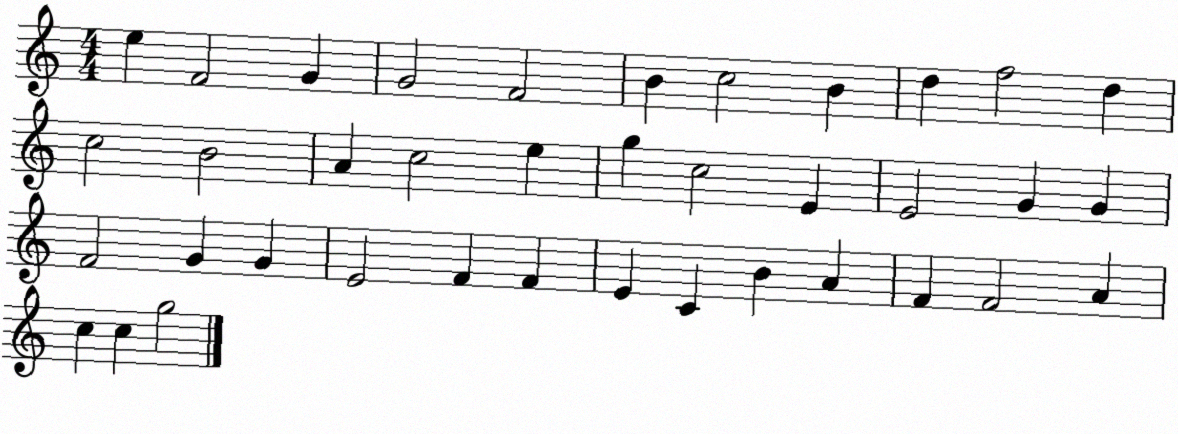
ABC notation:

X:1
T:
M:4/4
L:1/8
K:C
e2 F4 G2 | G4 F4 | B2 c4 B2 | d2 f4 d2 |
c4 B4 | A2 c4 e2 | g2 c4 E2 | E4 G2 G2 |
F4 G2 G2 | E4 F2 F2 | E2 C2 B2 A2 | F2 F4 A2 |
c2 c2 g4 |]